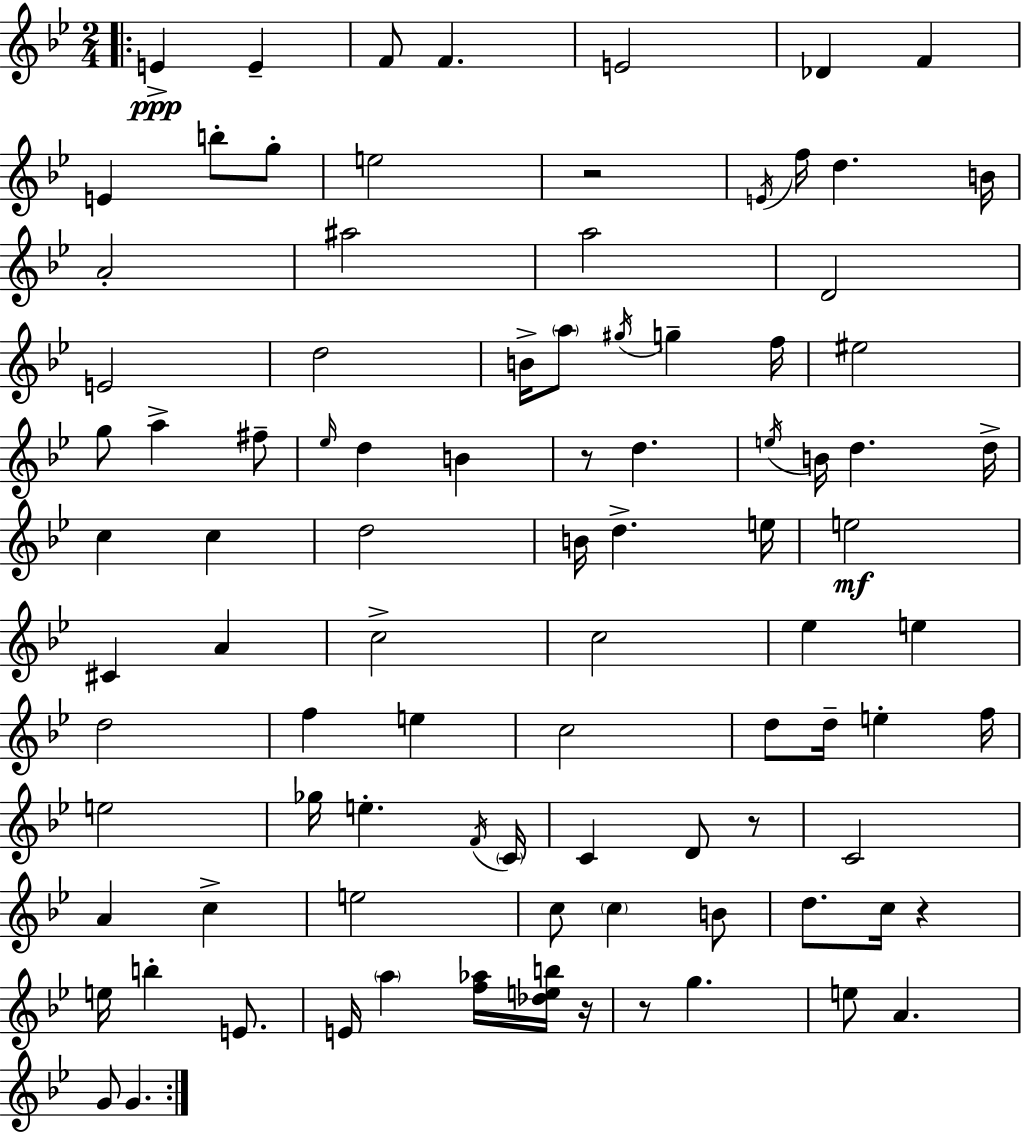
X:1
T:
M:2/4
L:1/8
K:Bb
|: !ppp!!accent!=E2 !tenuto!=E2 | F F3 | =E4 | _D2 F2 |
=E2 .=b .g | =e4 | z4 | {/=E/2} f/2 d3 =B/2 |
.A4 | ^a4 | a4 | D4 |
=E4 | d4 | !accent!=B/2 a {/^g/2} !tenuto!=g2 f/2 | ^e4 |
g !accent!a2 !tenuto!^f | {e/2} d2 =B2 | z d3 | {/=e/2} =B/2 d3 !accent!d/2 |
c2 c2 | d4 | =B/2 !accent!d3 =e/2 | !mf!=e4 |
^C2 A2 | !accent!c4 | c4 | e2 =e2 |
d4 | f2 =e2 | c4 | d !tenuto!d/2 .=e2 f/2 |
=e4 | _g/2 .=e3 {/F/2} C/2 | C2 D z | C4 |
A2 !accent!c2 | =e4 | c c2 =B | d3/2 c/2 z2 |
=e/2 .=b2 =E3/2 | =E/2 a2 [f_a]/2 [_d=e=b]/2 z/2 | z g3 | =e A3 |
G G3 :|